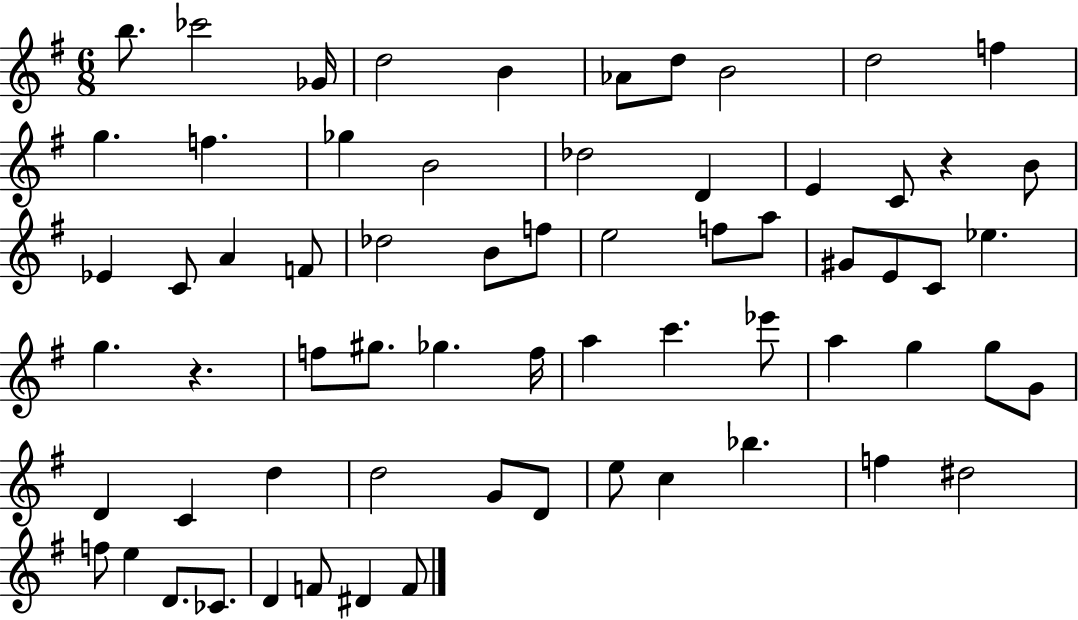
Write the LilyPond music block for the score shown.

{
  \clef treble
  \numericTimeSignature
  \time 6/8
  \key g \major
  b''8. ces'''2 ges'16 | d''2 b'4 | aes'8 d''8 b'2 | d''2 f''4 | \break g''4. f''4. | ges''4 b'2 | des''2 d'4 | e'4 c'8 r4 b'8 | \break ees'4 c'8 a'4 f'8 | des''2 b'8 f''8 | e''2 f''8 a''8 | gis'8 e'8 c'8 ees''4. | \break g''4. r4. | f''8 gis''8. ges''4. f''16 | a''4 c'''4. ees'''8 | a''4 g''4 g''8 g'8 | \break d'4 c'4 d''4 | d''2 g'8 d'8 | e''8 c''4 bes''4. | f''4 dis''2 | \break f''8 e''4 d'8. ces'8. | d'4 f'8 dis'4 f'8 | \bar "|."
}